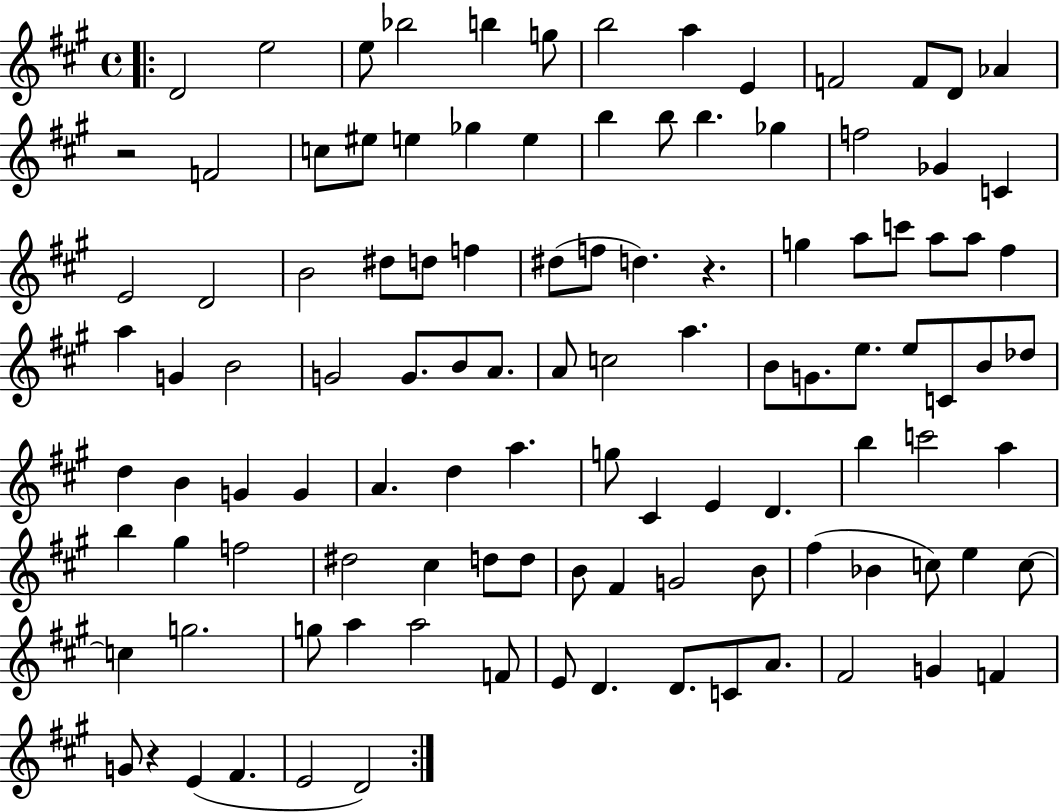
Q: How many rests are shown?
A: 3